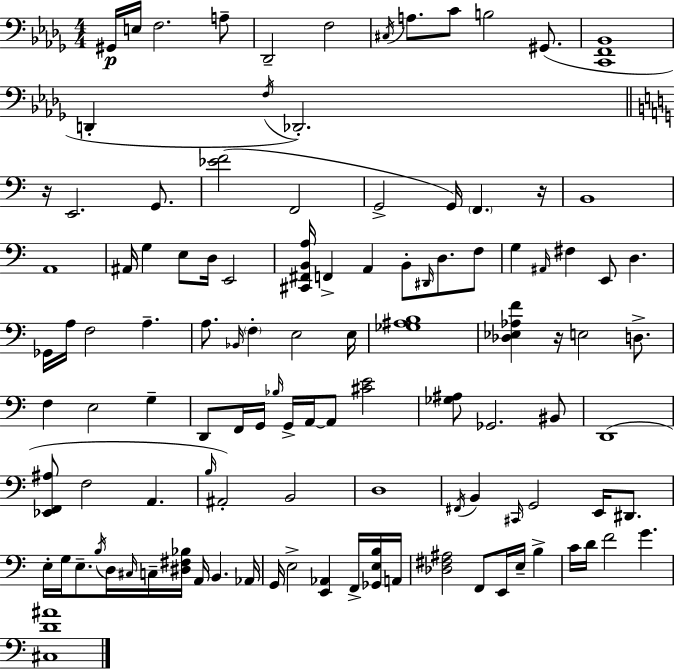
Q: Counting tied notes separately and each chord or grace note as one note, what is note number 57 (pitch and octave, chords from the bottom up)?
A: G3